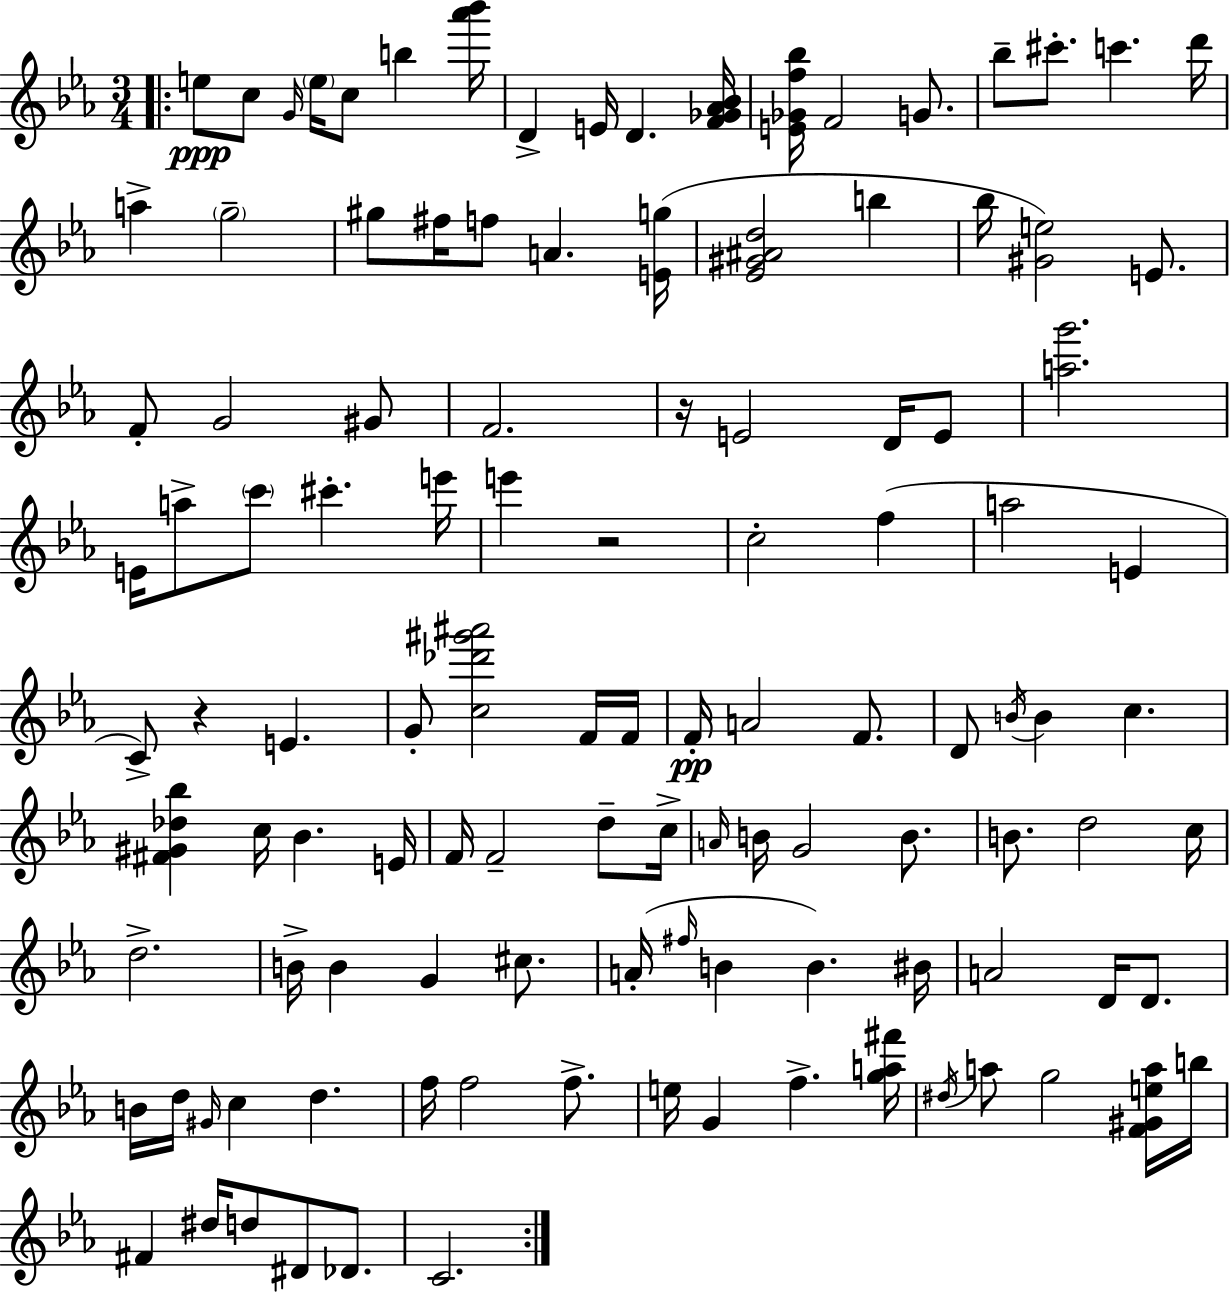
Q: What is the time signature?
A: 3/4